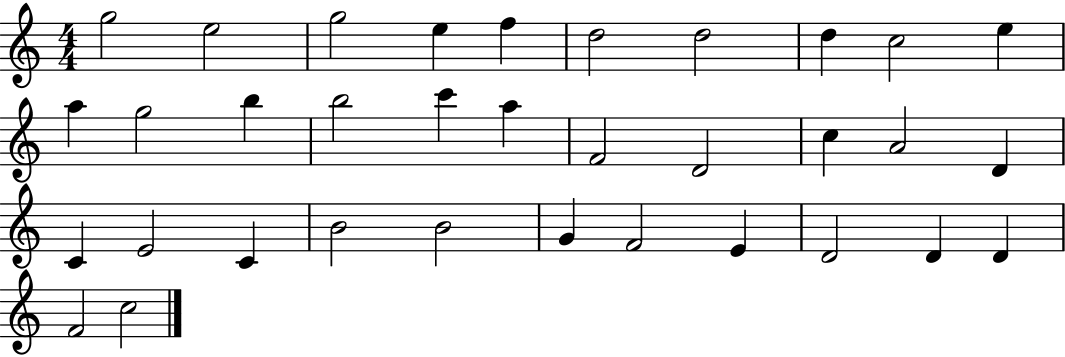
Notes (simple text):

G5/h E5/h G5/h E5/q F5/q D5/h D5/h D5/q C5/h E5/q A5/q G5/h B5/q B5/h C6/q A5/q F4/h D4/h C5/q A4/h D4/q C4/q E4/h C4/q B4/h B4/h G4/q F4/h E4/q D4/h D4/q D4/q F4/h C5/h